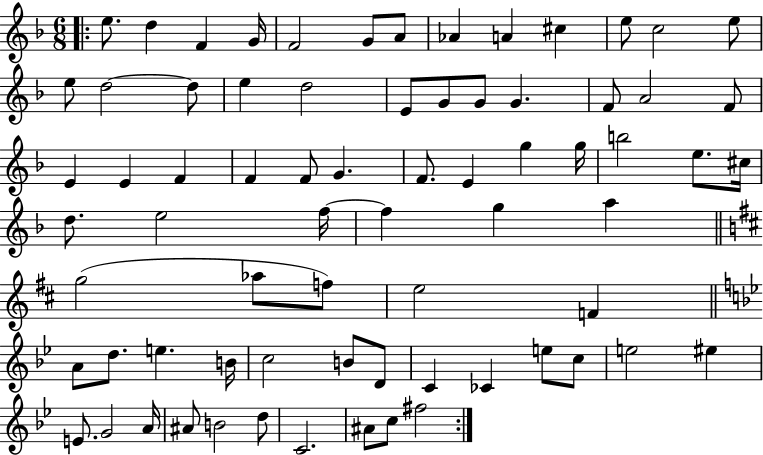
E5/e. D5/q F4/q G4/s F4/h G4/e A4/e Ab4/q A4/q C#5/q E5/e C5/h E5/e E5/e D5/h D5/e E5/q D5/h E4/e G4/e G4/e G4/q. F4/e A4/h F4/e E4/q E4/q F4/q F4/q F4/e G4/q. F4/e. E4/q G5/q G5/s B5/h E5/e. C#5/s D5/e. E5/h F5/s F5/q G5/q A5/q G5/h Ab5/e F5/e E5/h F4/q A4/e D5/e. E5/q. B4/s C5/h B4/e D4/e C4/q Cb4/q E5/e C5/e E5/h E#5/q E4/e. G4/h A4/s A#4/e B4/h D5/e C4/h. A#4/e C5/e F#5/h